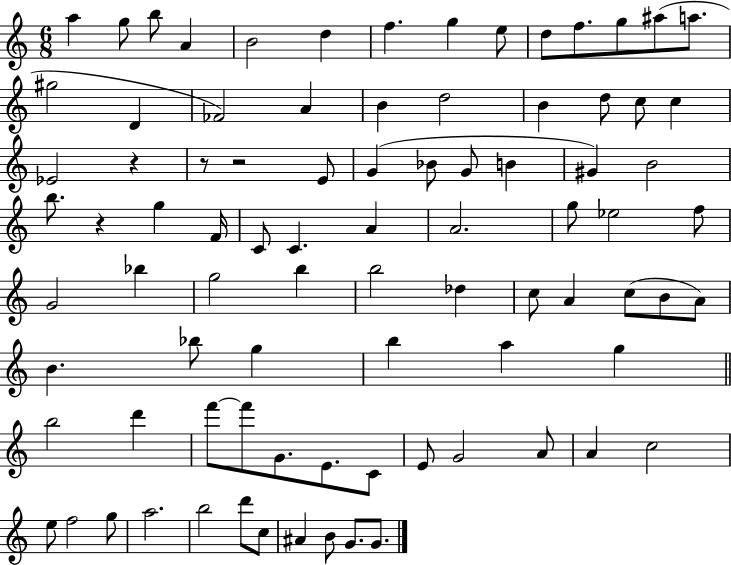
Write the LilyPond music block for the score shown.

{
  \clef treble
  \numericTimeSignature
  \time 6/8
  \key c \major
  a''4 g''8 b''8 a'4 | b'2 d''4 | f''4. g''4 e''8 | d''8 f''8. g''8 ais''8( a''8. | \break gis''2 d'4 | fes'2) a'4 | b'4 d''2 | b'4 d''8 c''8 c''4 | \break ees'2 r4 | r8 r2 e'8 | g'4( bes'8 g'8 b'4 | gis'4) b'2 | \break b''8. r4 g''4 f'16 | c'8 c'4. a'4 | a'2. | g''8 ees''2 f''8 | \break g'2 bes''4 | g''2 b''4 | b''2 des''4 | c''8 a'4 c''8( b'8 a'8) | \break b'4. bes''8 g''4 | b''4 a''4 g''4 | \bar "||" \break \key a \minor b''2 d'''4 | f'''8~ f'''8 g'8. e'8. c'8 | e'8 g'2 a'8 | a'4 c''2 | \break e''8 f''2 g''8 | a''2. | b''2 d'''8 c''8 | ais'4 b'8 g'8. g'8. | \break \bar "|."
}